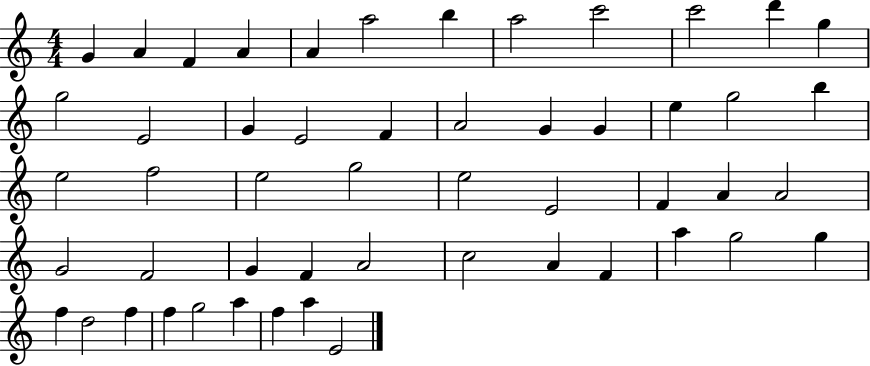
X:1
T:
M:4/4
L:1/8
K:C
G2 A2 F2 A2 | A2 a4 b2 | a4 c'4 | c'4 d'2 g2 |
g4 E4 | G2 E4 F2 | A4 G2 G2 | e2 g4 b2 |
e4 f4 | e4 g4 | e4 E4 | F2 A2 A4 |
G4 F4 | G2 F2 A4 | c4 A2 F2 | a2 g4 g2 |
f2 d4 f2 | f2 g4 a2 | f2 a2 E4 |]